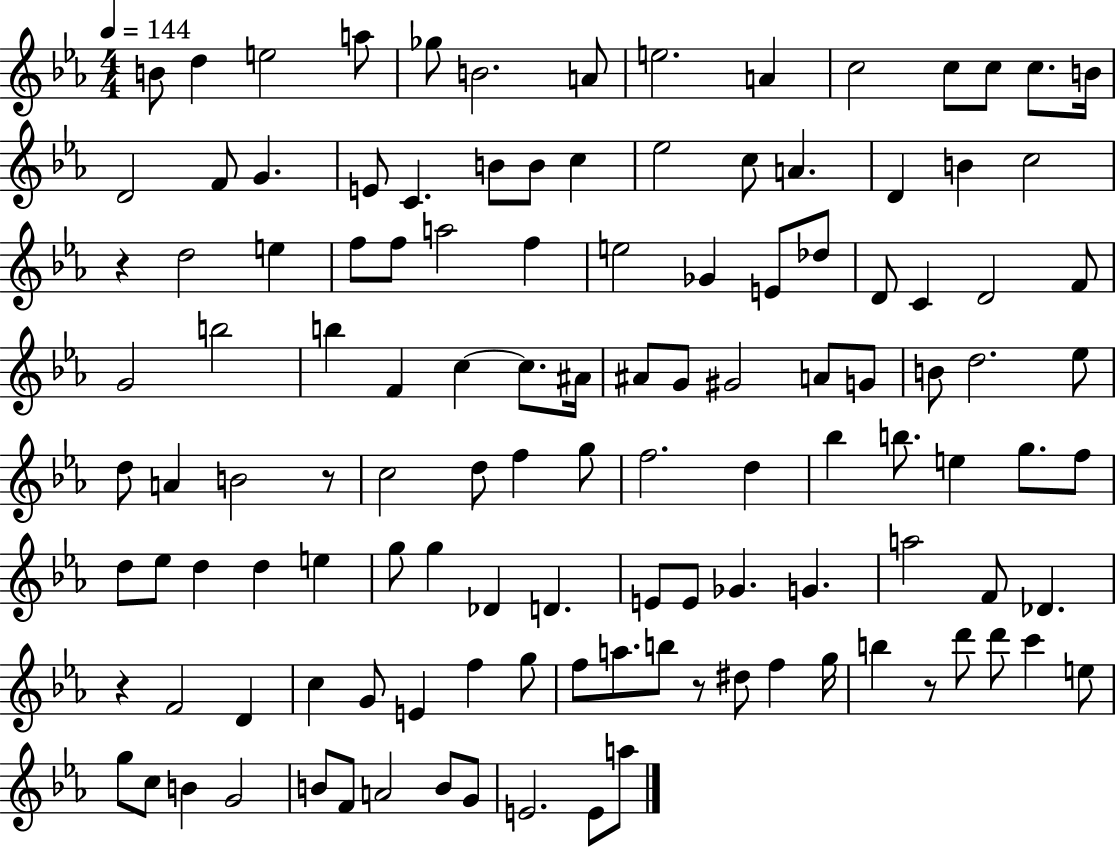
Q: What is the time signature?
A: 4/4